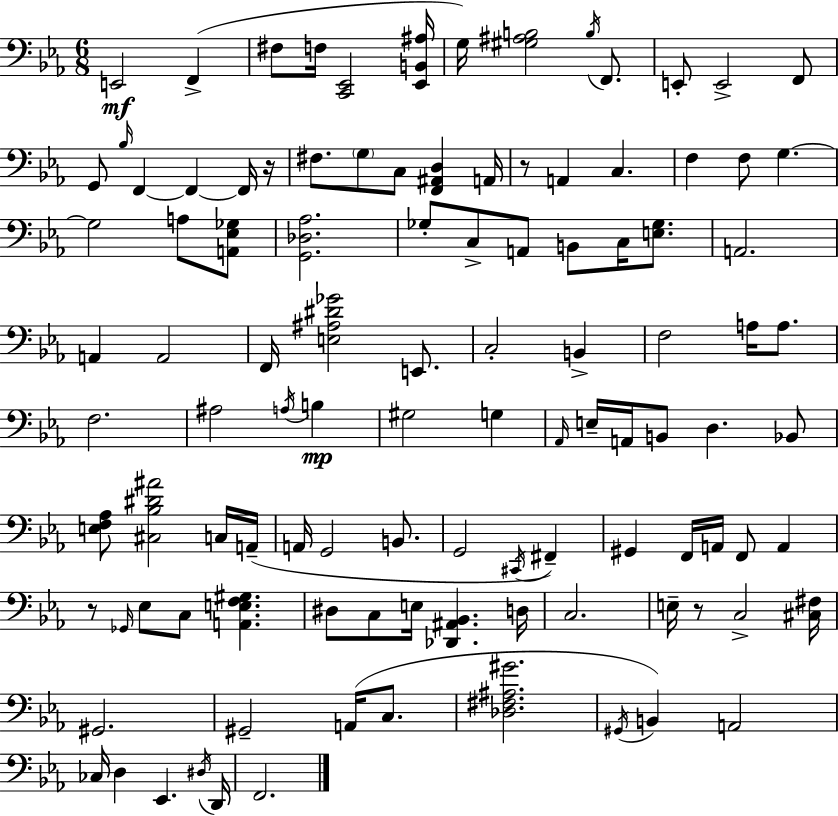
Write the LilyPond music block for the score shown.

{
  \clef bass
  \numericTimeSignature
  \time 6/8
  \key ees \major
  e,2\mf f,4->( | fis8 f16 <c, ees,>2 <ees, b, ais>16 | g16) <gis ais b>2 \acciaccatura { b16 } f,8. | e,8-. e,2-> f,8 | \break g,8 \grace { bes16 } f,4~ f,4~ f,16 r16 | fis8. \parenthesize g8 c8 <f, ais, d>4 a,16 | r8 a,4 c4. | f4 f8 g4.~ | \break g2 a8 <a, ees ges>8 | <g, des aes>2. | ges8-. c8-> a,8 b,8 c16 <e ges>8. | a,2. | \break a,4 a,2 | f,16 <e ais dis' ges'>2 e,8. | c2-. b,4-> | f2 a16 a8. | \break f2. | ais2 \acciaccatura { a16 }\mp b4 | gis2 g4 | \grace { aes,16 } e16-- a,16 b,8 d4. bes,8 | \break <e f aes>8 <cis bes dis' ais'>2 c16 a,16--( | a,16 g,2 b,8. | g,2 \acciaccatura { cis,16 }) fis,4-- | gis,4 f,16 a,16 f,8 a,4 | \break r8 \grace { ges,16 } ees8 c8 <a, e f gis>4. | dis8 c8 e16 <des, ais, bes,>4. d16 | c2. | e16-- r8 c2-> <cis fis>16 | \break gis,2. | gis,2-- a,16( c8. | <des fis ais gis'>2. | \acciaccatura { gis,16 } b,4) a,2 | \break ces16 d4 ees,4. \acciaccatura { dis16 } d,16 | f,2. | \bar "|."
}